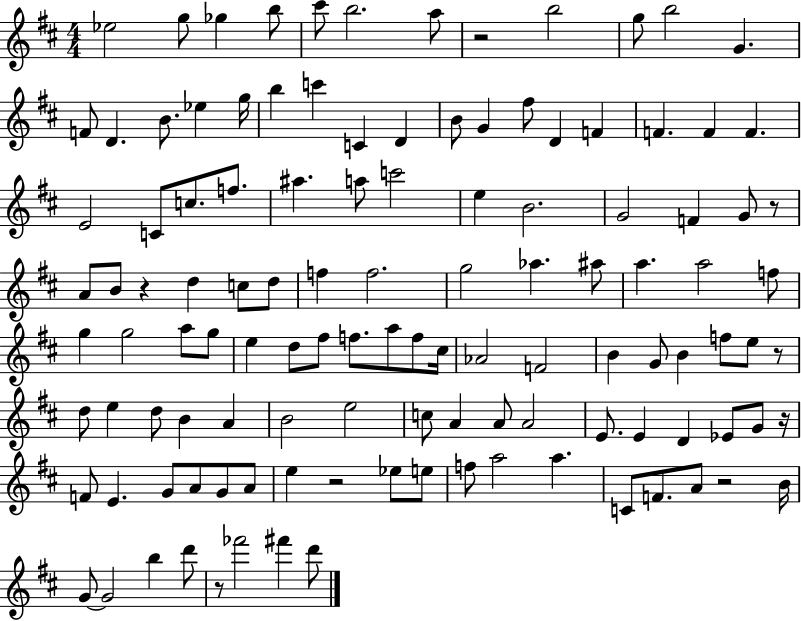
X:1
T:
M:4/4
L:1/8
K:D
_e4 g _g2 b | c' b6 a | z4 b4 | g b4 G3 |
=F D3 B3/2 _e2 g/2 | b2 =c'2 =C2 D2 | B G2 f D2 =F2 | =F3 =F2 =F3 |
E4 =C =c3/2 =f3/2 | ^a3 =a =c'4 | e2 B6 | G4 =F2 G z |
A B z2 d2 =c d | =f2 =f6 | g4 _a3 ^a | a3 a4 =f |
g2 g4 a g | e2 d f =f3/2 a =f c/2 | _A4 =F4 | B2 G B2 =f e z |
d e2 d B2 A2 | B4 e4 | =c A2 A A4 | E3/2 E2 D2 _E G z/2 |
=F E3 G A G A | e2 z4 _e =e | =f a4 a3 | =C =F3/2 A z4 B/2 |
G- G4 b2 d' | z _f'4 ^f'2 d' |]